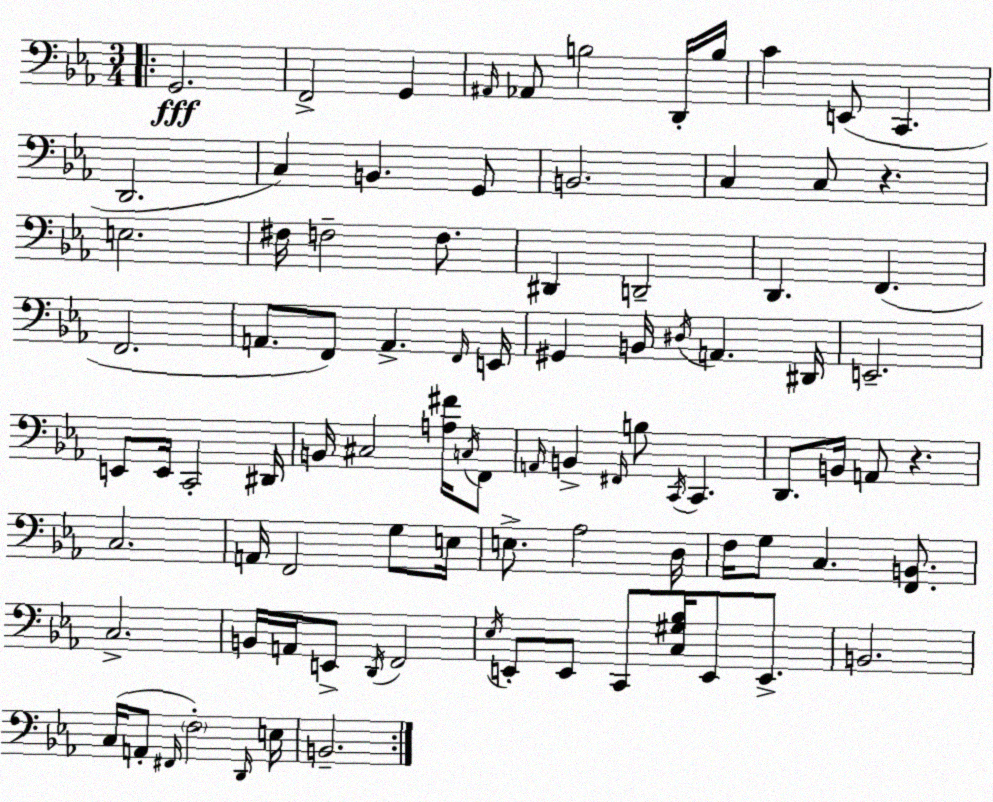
X:1
T:
M:3/4
L:1/8
K:Cm clef=bass
|: !fff!G,,6 | !accent!F,,4 G,,2 | {^A,,/2} _A,, =B,4 .D,,/2 =B,/2 | C2 (=E,, C,,3 |
D,,6 | C,2) =B,,3 G,, | =B,,6 | C,2 C, z3 |
=E,6 | ^F,/2 !tenuto!=F,4 =F,3/2 | ^D,,2 !tenuto!=D,,4 | D,,3 (F,,3 |
F,,6 | =A,,3/2 F,,) !accent!=A,,3 {F,,/2} =E,,/2 | ^G,,2 =B,,/2 {/^D,/2} =A,,3 ^D,,/2 | !tenuto!=E,,6 |
=E,, =E,,/2 .C,,4 ^D,,/2 | =B,,/2 ^C,4 [=A,^F]/2 {/=C,/2} =F,, | {=A,,/2} !accent!=B,,2 {^F,,/2} =B, {/C,,/2} C,,3 | D,,3/2 =B,,/2 =A,, z3 |
C,6 | =A,,/2 F,,4 G, =E,/2 | !accent!=E,3/2 A,4 D,/2 | F,/2 G, C,3 [F,,=B,,]3/2 |
!accent!C,6 | =B,,/2 =A,,/2 !accent!=E,, {/D,,/2} F,,4 | {/E,/2} .=E,, =E,, C,, [C,^G,B,]/2 =E,, !accent!=E,,3/2 | =B,,6 |
(C,/2 .=A,, {^F,,/2} .=F,4) {D,,/2} =E,/2 | !tenuto!=B,,6 :|